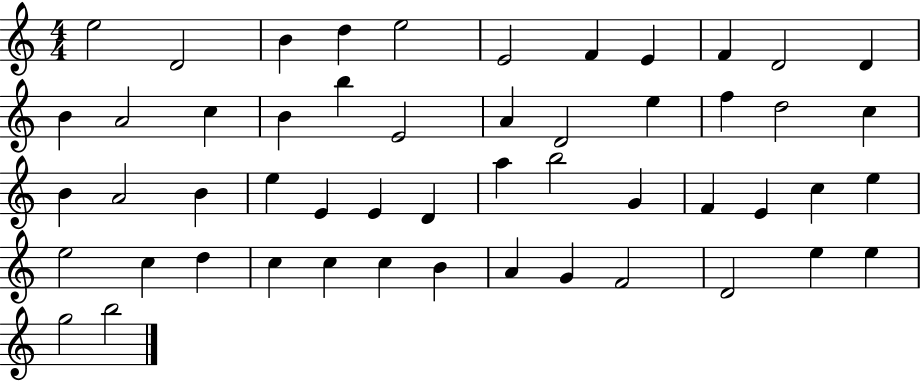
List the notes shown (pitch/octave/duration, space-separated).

E5/h D4/h B4/q D5/q E5/h E4/h F4/q E4/q F4/q D4/h D4/q B4/q A4/h C5/q B4/q B5/q E4/h A4/q D4/h E5/q F5/q D5/h C5/q B4/q A4/h B4/q E5/q E4/q E4/q D4/q A5/q B5/h G4/q F4/q E4/q C5/q E5/q E5/h C5/q D5/q C5/q C5/q C5/q B4/q A4/q G4/q F4/h D4/h E5/q E5/q G5/h B5/h